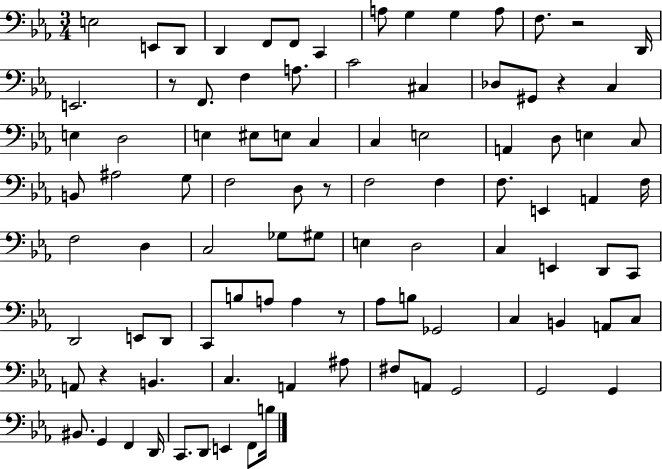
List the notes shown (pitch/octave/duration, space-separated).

E3/h E2/e D2/e D2/q F2/e F2/e C2/q A3/e G3/q G3/q A3/e F3/e. R/h D2/s E2/h. R/e F2/e. F3/q A3/e. C4/h C#3/q Db3/e G#2/e R/q C3/q E3/q D3/h E3/q E#3/e E3/e C3/q C3/q E3/h A2/q D3/e E3/q C3/e B2/e A#3/h G3/e F3/h D3/e R/e F3/h F3/q F3/e. E2/q A2/q F3/s F3/h D3/q C3/h Gb3/e G#3/e E3/q D3/h C3/q E2/q D2/e C2/e D2/h E2/e D2/e C2/e B3/e A3/e A3/q R/e Ab3/e B3/e Gb2/h C3/q B2/q A2/e C3/e A2/e R/q B2/q. C3/q. A2/q A#3/e F#3/e A2/e G2/h G2/h G2/q B#2/e. G2/q F2/q D2/s C2/e. D2/e E2/q F2/e B3/s